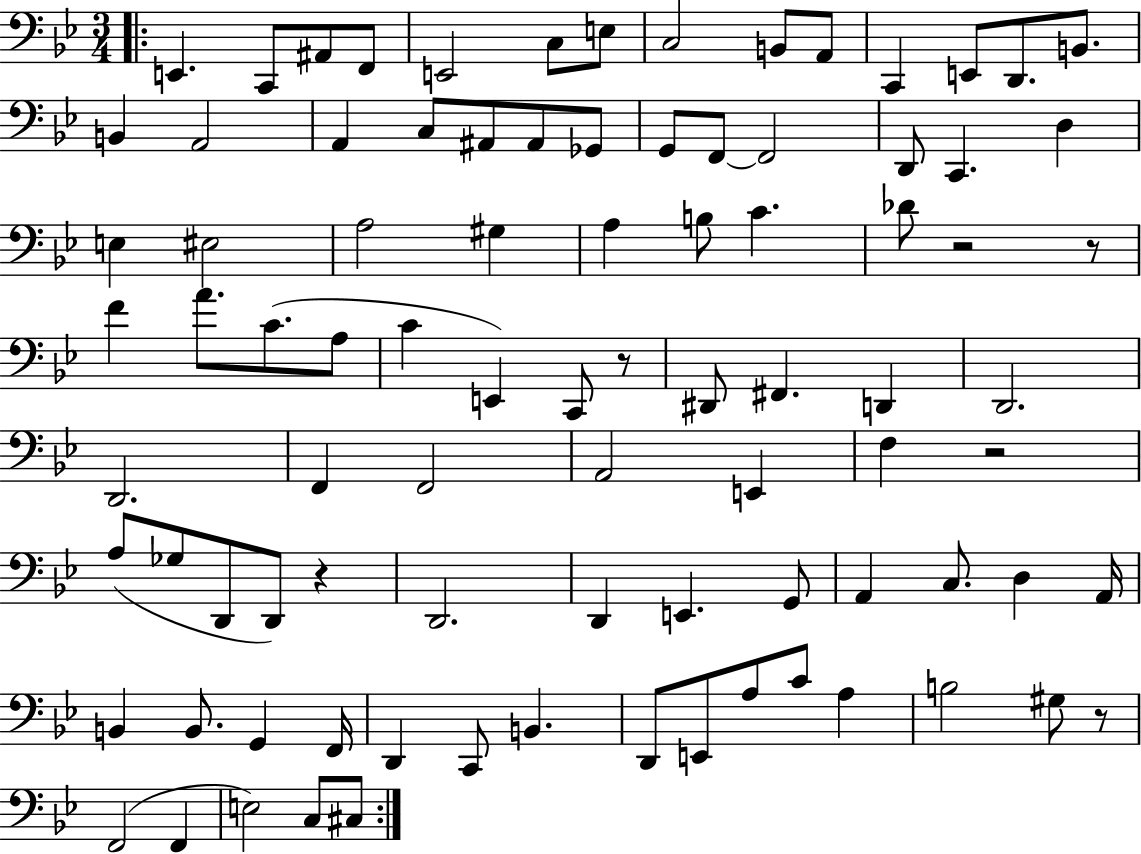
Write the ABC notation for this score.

X:1
T:
M:3/4
L:1/8
K:Bb clef=bass
|: =E,,3 C,, ^A,, F,, | =E,,4 C, =E, | C,4 =B,, A,, | C,,2 =E,, D,,3/2 =B,,3/2 |
=B,,2 A,,4 | A,,2 C, ^A,, ^A,, _G,, | G,, F,,- F,,4 | D,, C,,3 D,2 |
=E,2 ^E,4 | A,4 ^G,2 | A,2 =B, C3 | _D z4 z |
F2 A3/2 (C3/2 A, | C2 =E,,2) C,, z | ^D,, ^F,,3 =D,,2 | D,,6 |
D,,6 | F,,2 F,,4 | A,,4 =E,,2 | F,2 z4 |
(A, _G, D,, D,,) z2 | D,,6 | D,,2 =E,,3 G,, | A,,2 C,3/2 D,2 A,,/2 |
=B,,2 =B,,3/2 G,,2 F,,/2 | D,,2 C,, =B,,3 | D,, =E,, A, C A,2 | =B,4 ^G, z |
(F,,4 F,,2 | =E,4) C, ^C, :|